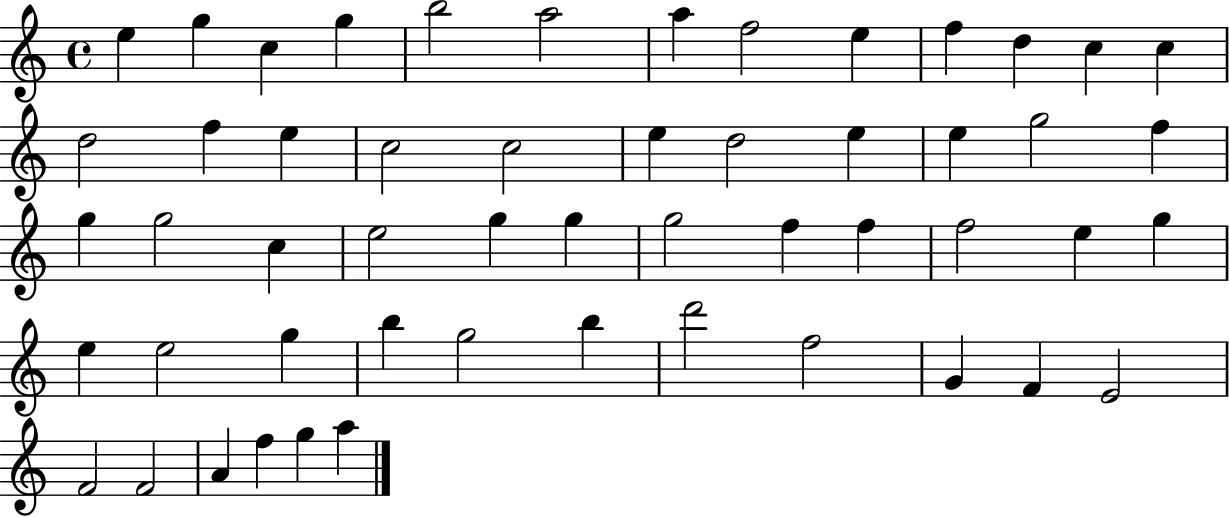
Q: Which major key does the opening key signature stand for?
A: C major